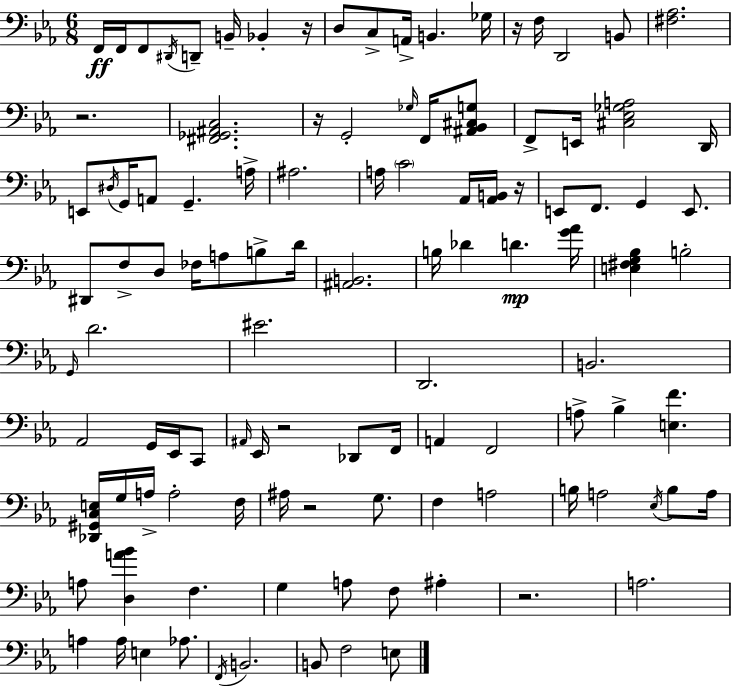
X:1
T:
M:6/8
L:1/8
K:Cm clef=bass
!ff!F,,/2 F,,/2 F,, {/^D,,/2} !tenuto!=D,, !tenuto!=B,,/2 ._B,,2 z/2 | D, !accent!C, !accent!=A,,/2 =B,,3 _G,/2 | z/2 F,/2 D,,4 =B,, | [^F,A,]6 |
z6 | [^F,,_G,,^A,,C,]6 | z/2 .G,,4 {_G,/2} F,,/2 [^A,,B,,^C,=G,] | !accent!F,, =E,,/2 [^C,_E,_G,=A,]4 D,,/2 |
=E,, {/^D,/2} G,,/2 =A,, !tenuto!G,,3 !accent!=A,/2 | ^A,6 | =A,/2 C4 _A,,/2 [_A,,=B,,]/2 z/2 | =E,, F,,3/2 G,,2 =E,,3/2 |
^D,, !accent!F, =D, _F,/2 =A, !accent!=B, =D/2 | [^A,,=B,,]6 | =B,/2 _D2 !mp!=D3 [GA]/2 | [=E,^F,G,B,]2 .=B,4 |
{G,,/2} D6 | ^E6 | D,,6 | =B,,6 |
A,,4 G,,/2 E,,/2 C,, | {^A,,/2} E,,/2 z4 _D,, F,,/2 | =A,,2 F,,4 | !accent!=A, !accent!B,2 [=E,F]3 |
[_D,,^G,,C,=E,]/2 =G,/2 !accent!=A,/2 .=A,4 F,/2 | ^A,/2 z4 G,3/2 | F,2 =A,4 | =B,/2 =A,4 {/E,/2} =B, =A,/2 |
=A, [D,=AB]2 F,3 | G,2 =A, F, .^A,2 | z6 | =A,6 |
=A,2 =A,/2 =E,2 _A,3/2 | {/F,,/2} =B,,6 | =B,, F,4 =E, |]